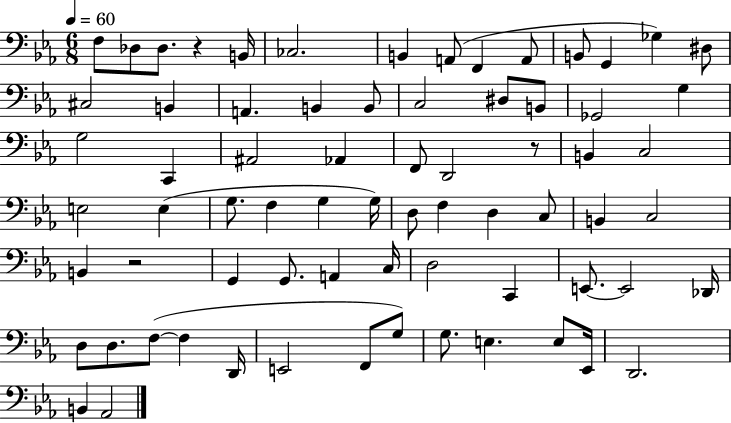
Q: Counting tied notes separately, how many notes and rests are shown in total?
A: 71